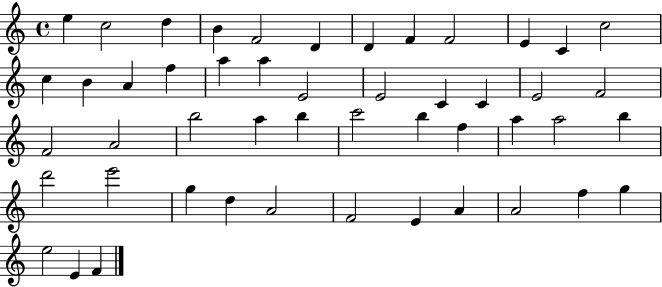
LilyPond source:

{
  \clef treble
  \time 4/4
  \defaultTimeSignature
  \key c \major
  e''4 c''2 d''4 | b'4 f'2 d'4 | d'4 f'4 f'2 | e'4 c'4 c''2 | \break c''4 b'4 a'4 f''4 | a''4 a''4 e'2 | e'2 c'4 c'4 | e'2 f'2 | \break f'2 a'2 | b''2 a''4 b''4 | c'''2 b''4 f''4 | a''4 a''2 b''4 | \break d'''2 e'''2 | g''4 d''4 a'2 | f'2 e'4 a'4 | a'2 f''4 g''4 | \break e''2 e'4 f'4 | \bar "|."
}